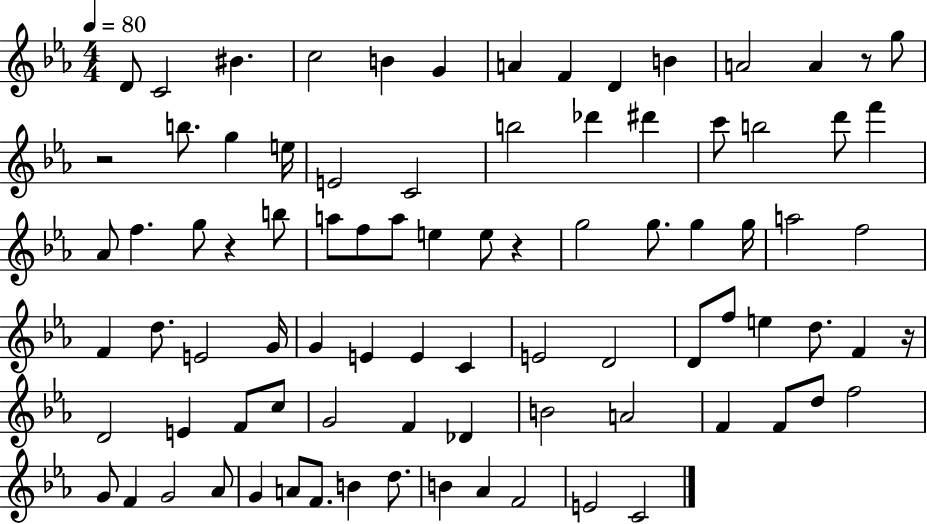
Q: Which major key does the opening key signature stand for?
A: Eb major